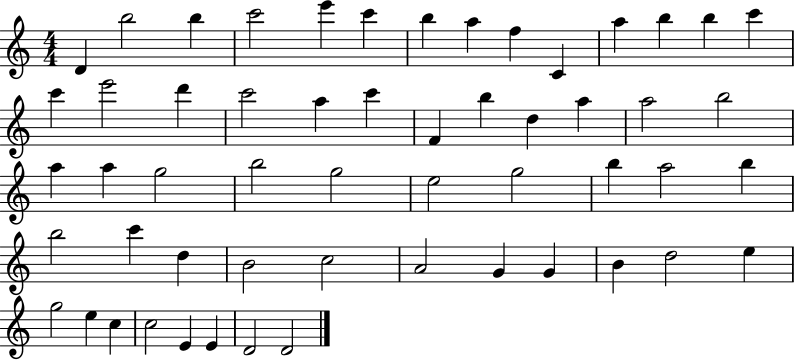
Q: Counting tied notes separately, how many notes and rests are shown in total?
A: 55